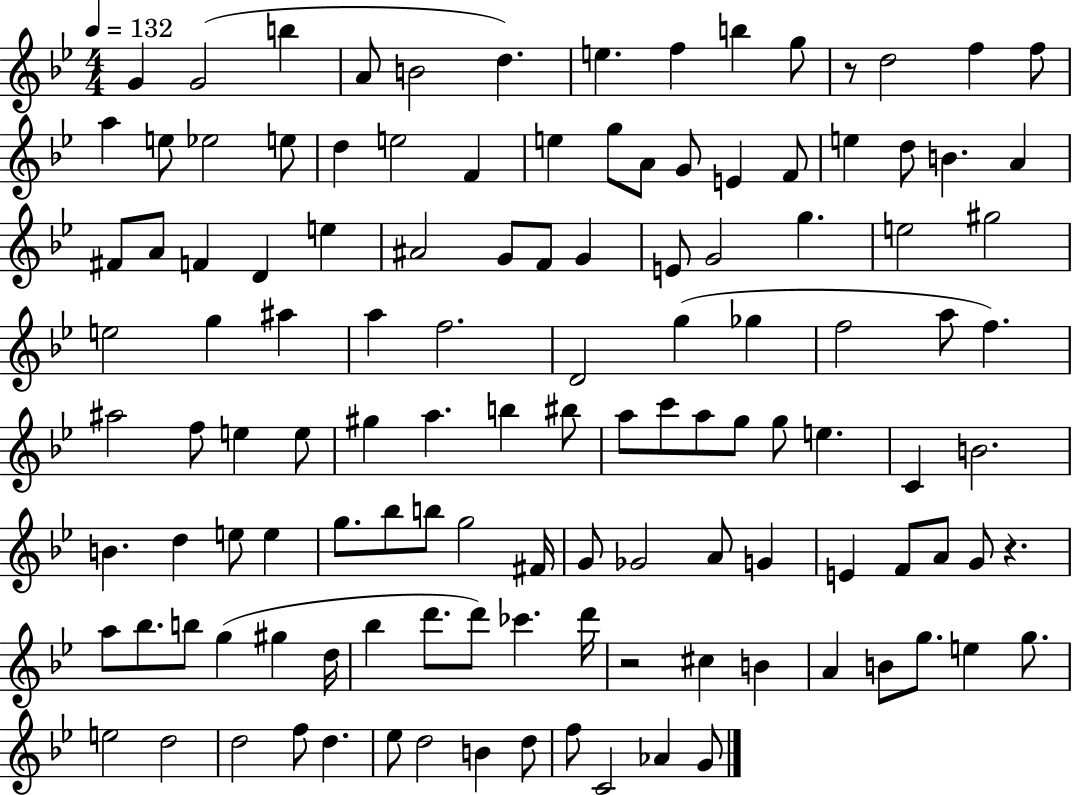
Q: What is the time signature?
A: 4/4